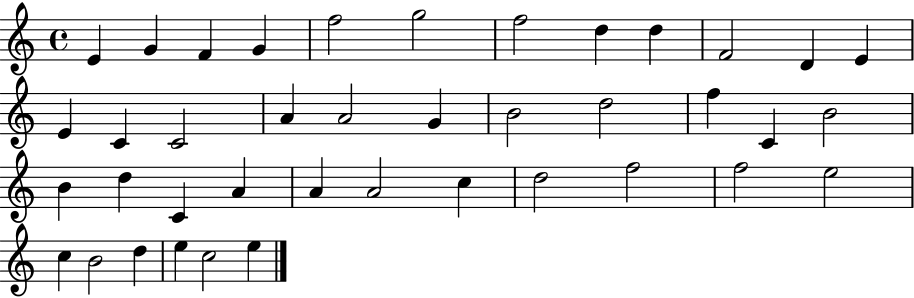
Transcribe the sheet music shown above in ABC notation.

X:1
T:
M:C
L:1/8
K:C
E2 G2 F2 G2 | f4 g4 | f4 d2 d2 | F4 D2 E2 |
E2 C2 C4 | A2 A4 G2 | B4 d4 | f2 C2 B4 |
B2 d2 C2 A2 | A2 A4 c2 | d4 f4 | f4 e4 |
c2 B4 d2 | e2 c4 e2 |]